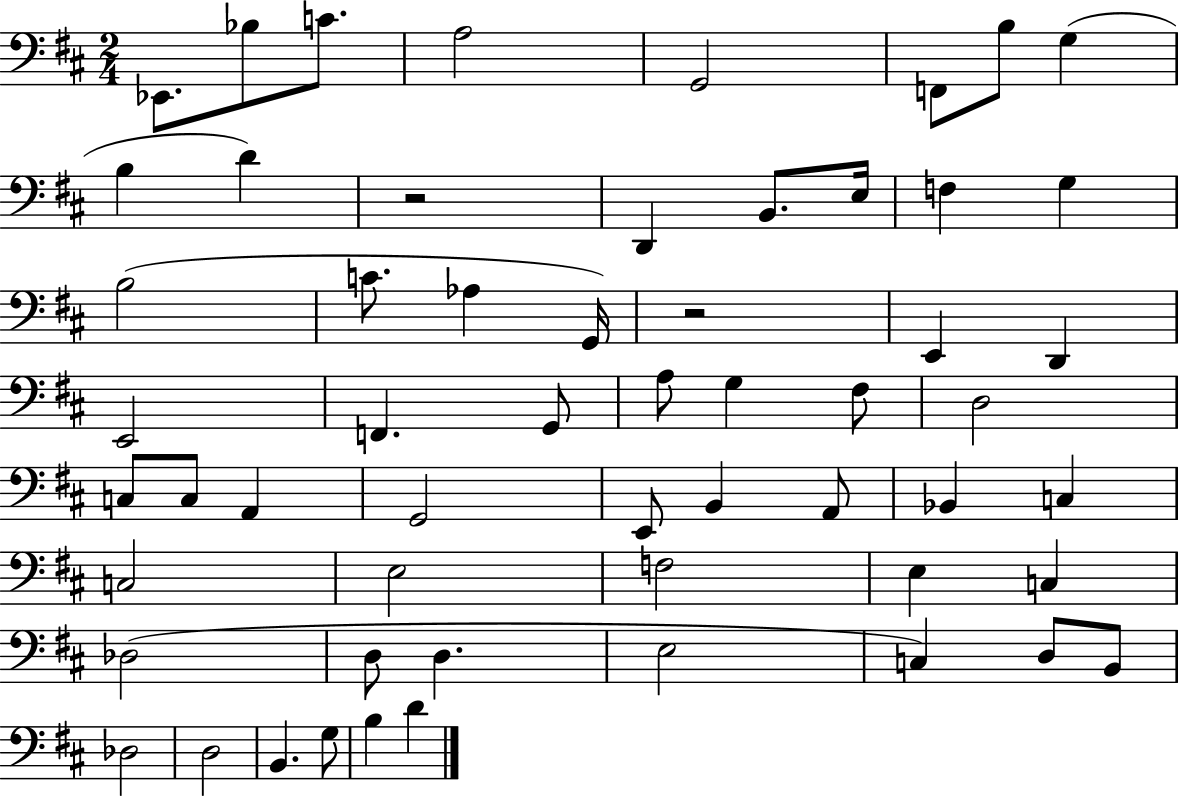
X:1
T:
M:2/4
L:1/8
K:D clef=bass
_E,,3/2 _B, =C3/2 | A,4 | G,,4 | =F,, B, (G,2 |
B,2 D2) | z4 | D,,2 B,,3/2 E,/2 | =F,2 G,2 |
(B,4 | =C3/2 _A,2 G,,/2) | z4 | E,,2 D,,2 |
E,,4 | =F,,3 G,, | A, G,2 F, | D,4 |
=C, =C, A,,2 | G,,4 | E,, B,,2 A,, | _B,,2 =C,2 |
=C,4 | E,4 | =F,4 | E,2 =C,2 |
(_D,4 | D, D,3 | E,4 | =C,2) D, B,, |
_D,4 | D,4 | B,,3 G, | B,2 D2 |]